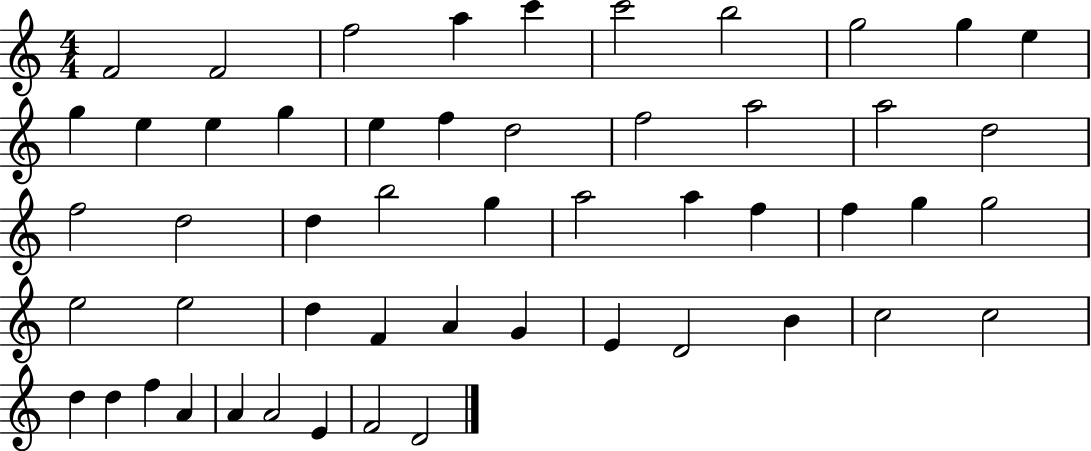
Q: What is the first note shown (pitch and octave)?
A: F4